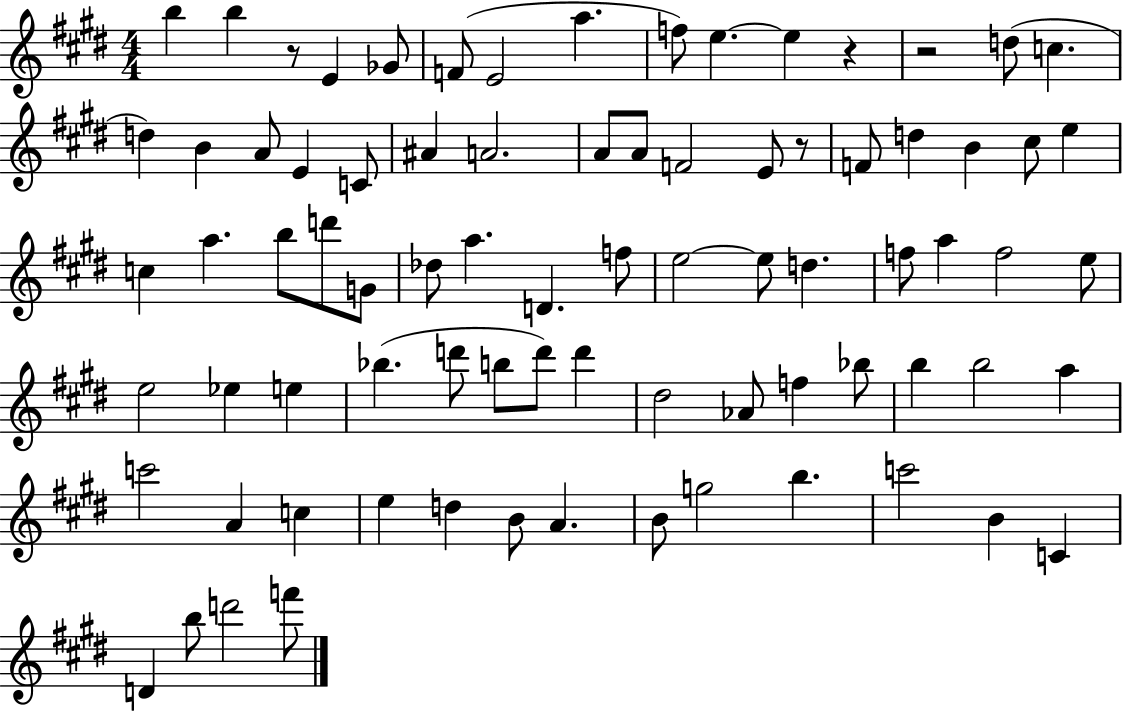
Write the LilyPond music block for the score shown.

{
  \clef treble
  \numericTimeSignature
  \time 4/4
  \key e \major
  b''4 b''4 r8 e'4 ges'8 | f'8( e'2 a''4. | f''8) e''4.~ e''4 r4 | r2 d''8( c''4. | \break d''4) b'4 a'8 e'4 c'8 | ais'4 a'2. | a'8 a'8 f'2 e'8 r8 | f'8 d''4 b'4 cis''8 e''4 | \break c''4 a''4. b''8 d'''8 g'8 | des''8 a''4. d'4. f''8 | e''2~ e''8 d''4. | f''8 a''4 f''2 e''8 | \break e''2 ees''4 e''4 | bes''4.( d'''8 b''8 d'''8) d'''4 | dis''2 aes'8 f''4 bes''8 | b''4 b''2 a''4 | \break c'''2 a'4 c''4 | e''4 d''4 b'8 a'4. | b'8 g''2 b''4. | c'''2 b'4 c'4 | \break d'4 b''8 d'''2 f'''8 | \bar "|."
}